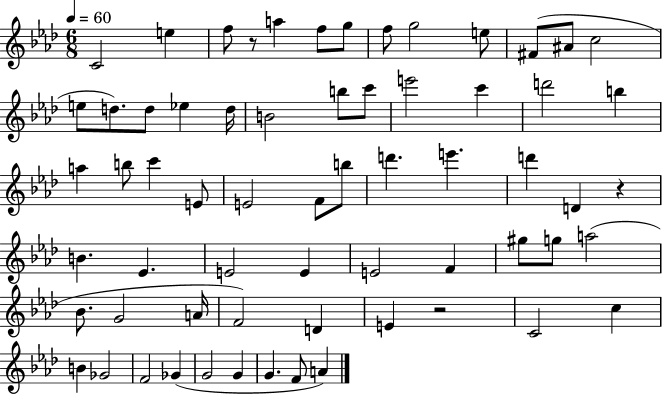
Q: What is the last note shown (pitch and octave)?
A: A4